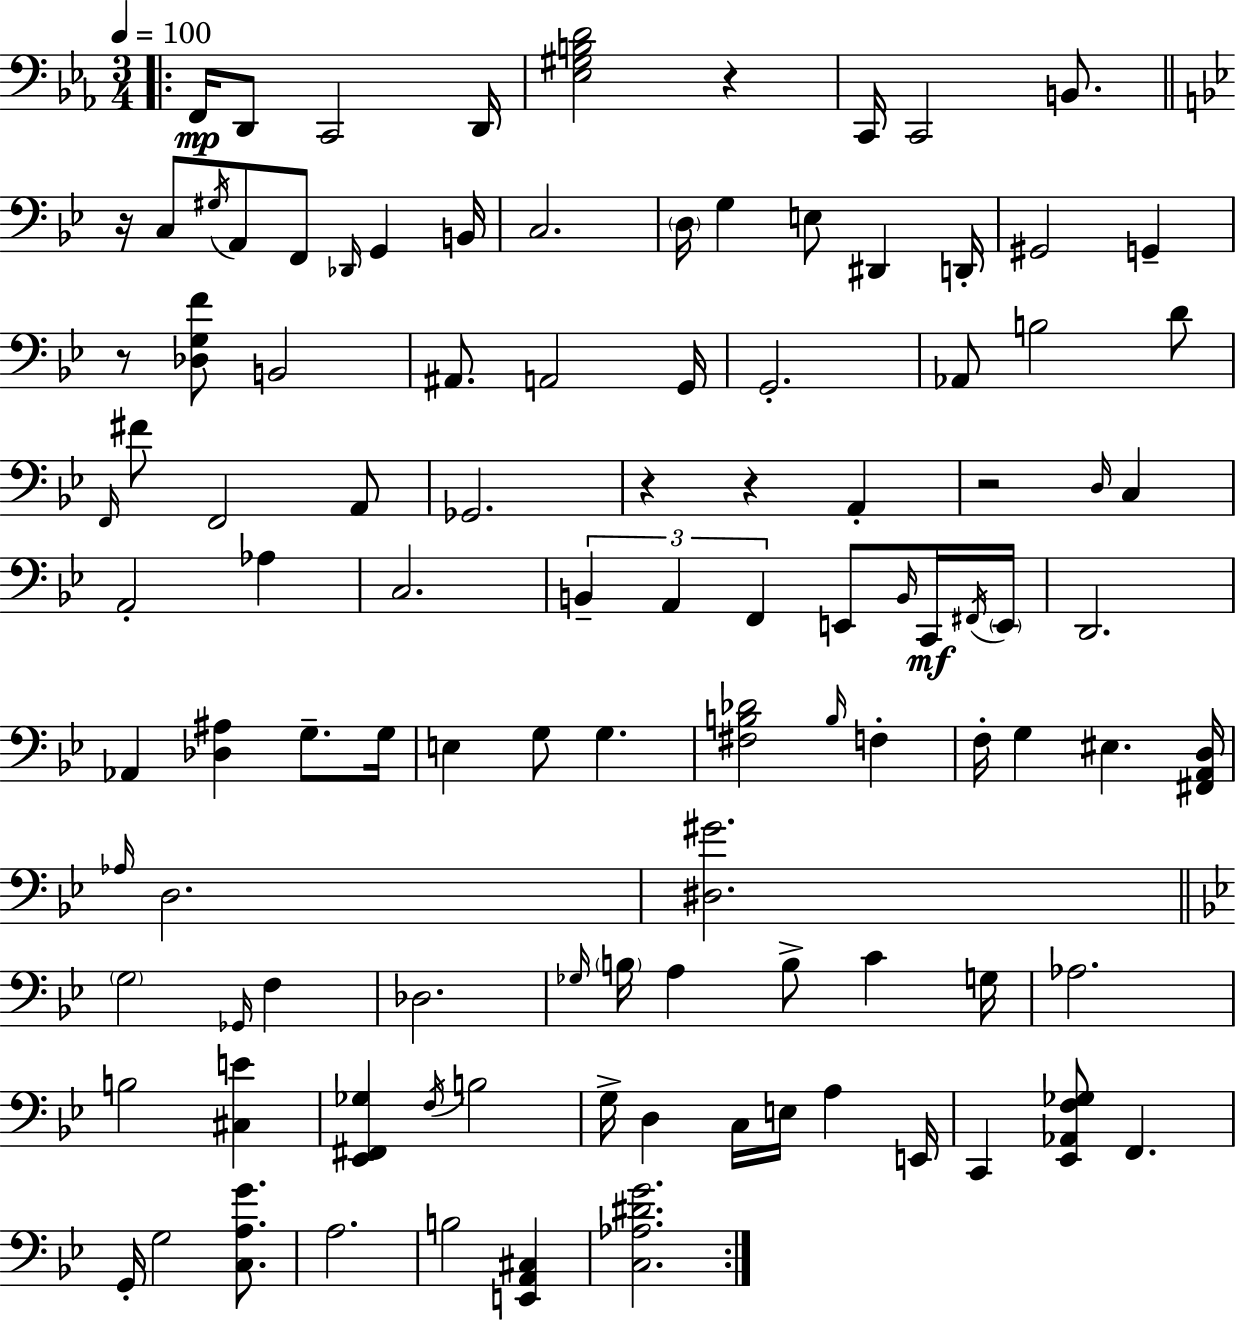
F2/s D2/e C2/h D2/s [Eb3,G#3,B3,D4]/h R/q C2/s C2/h B2/e. R/s C3/e {G#3/s} A2/e F2/e {Db2/s} G2/q B2/s C3/h. D3/s G3/q E3/e D#2/q D2/s G#2/h G2/q R/e [Db3,G3,F4]/e B2/h A#2/e. A2/h G2/s G2/h. Ab2/e B3/h D4/e {F2/s} F#4/e F2/h A2/e Gb2/h. R/q R/q A2/q R/h {D3/s} C3/q A2/h Ab3/q C3/h. 3(B2/q A2/q F2/q) E2/e {B2/s} C2/s {F#2/s} E2/s D2/h. Ab2/q [Db3,A#3]/q G3/e. G3/s E3/q G3/e G3/q. [F#3,B3,Db4]/h {B3/s} F3/q F3/s G3/q E#3/q. [F#2,A2,D3]/s {Ab3/s} D3/h. [D#3,G#4]/h. G3/h {Gb2/s} F3/q Db3/h. {Gb3/s} B3/s A3/q B3/e C4/q G3/s Ab3/h. B3/h [C#3,E4]/q [Eb2,F#2,Gb3]/q {F3/s} B3/h G3/s D3/q C3/s E3/s A3/q E2/s C2/q [Eb2,Ab2,F3,Gb3]/e F2/q. G2/s G3/h [C3,A3,G4]/e. A3/h. B3/h [E2,A2,C#3]/q [C3,Ab3,D#4,G4]/h.